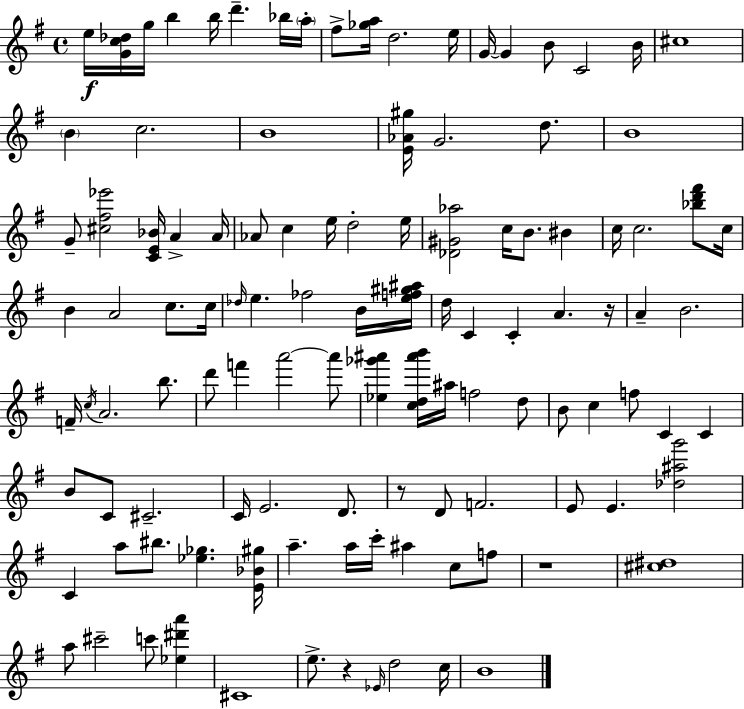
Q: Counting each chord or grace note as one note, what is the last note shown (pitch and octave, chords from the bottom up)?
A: B4